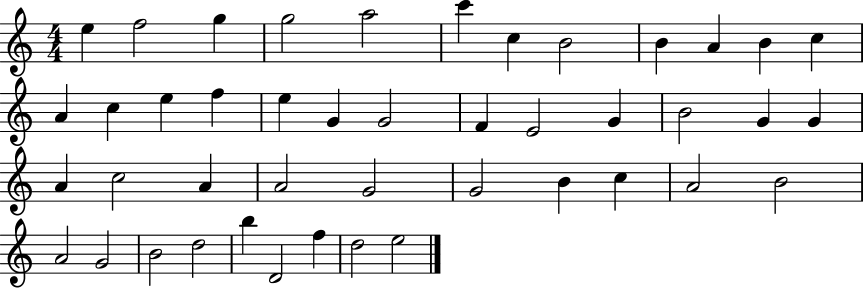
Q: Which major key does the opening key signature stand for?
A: C major